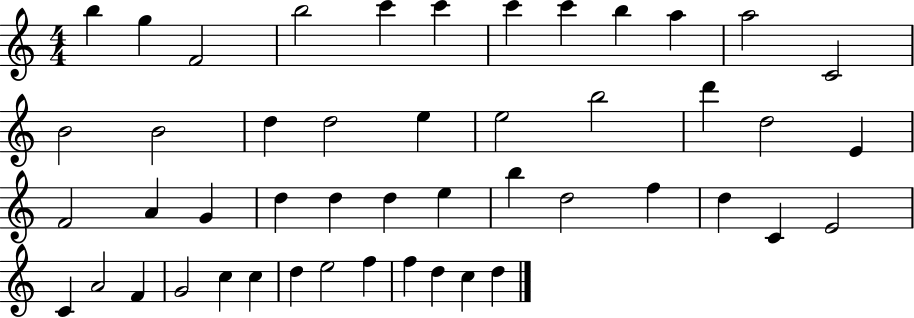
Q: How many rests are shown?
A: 0